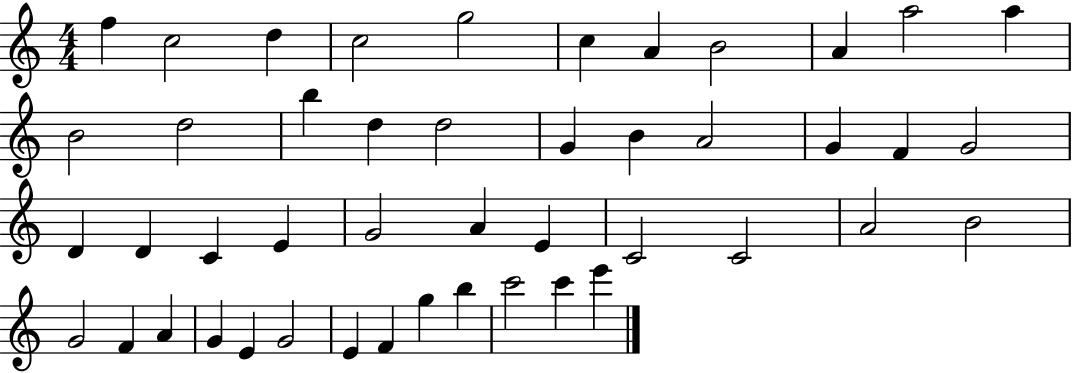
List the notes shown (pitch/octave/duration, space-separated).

F5/q C5/h D5/q C5/h G5/h C5/q A4/q B4/h A4/q A5/h A5/q B4/h D5/h B5/q D5/q D5/h G4/q B4/q A4/h G4/q F4/q G4/h D4/q D4/q C4/q E4/q G4/h A4/q E4/q C4/h C4/h A4/h B4/h G4/h F4/q A4/q G4/q E4/q G4/h E4/q F4/q G5/q B5/q C6/h C6/q E6/q